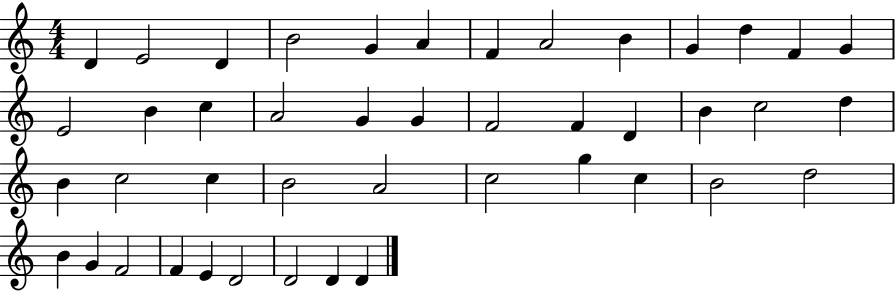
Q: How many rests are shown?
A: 0